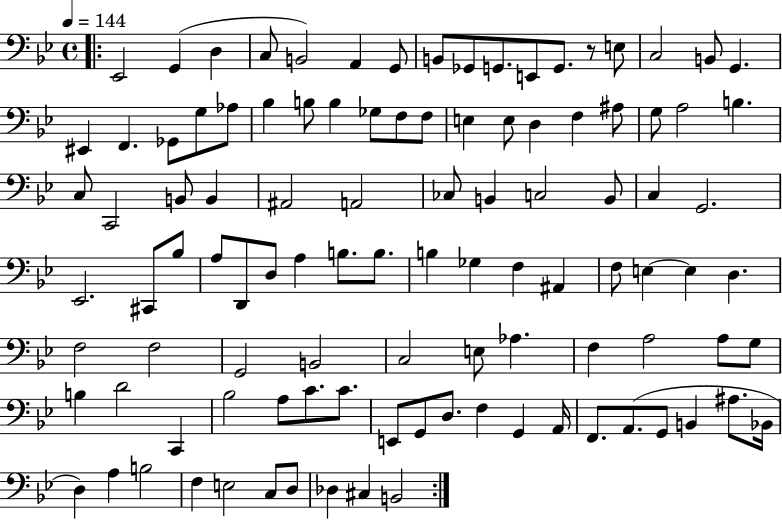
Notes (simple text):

Eb2/h G2/q D3/q C3/e B2/h A2/q G2/e B2/e Gb2/e G2/e. E2/e G2/e. R/e E3/e C3/h B2/e G2/q. E#2/q F2/q. Gb2/e G3/e Ab3/e Bb3/q B3/e B3/q Gb3/e F3/e F3/e E3/q E3/e D3/q F3/q A#3/e G3/e A3/h B3/q. C3/e C2/h B2/e B2/q A#2/h A2/h Cb3/e B2/q C3/h B2/e C3/q G2/h. Eb2/h. C#2/e Bb3/e A3/e D2/e D3/e A3/q B3/e. B3/e. B3/q Gb3/q F3/q A#2/q F3/e E3/q E3/q D3/q. F3/h F3/h G2/h B2/h C3/h E3/e Ab3/q. F3/q A3/h A3/e G3/e B3/q D4/h C2/q Bb3/h A3/e C4/e. C4/e. E2/e G2/e D3/e. F3/q G2/q A2/s F2/e. A2/e. G2/e B2/q A#3/e. Bb2/s D3/q A3/q B3/h F3/q E3/h C3/e D3/e Db3/q C#3/q B2/h